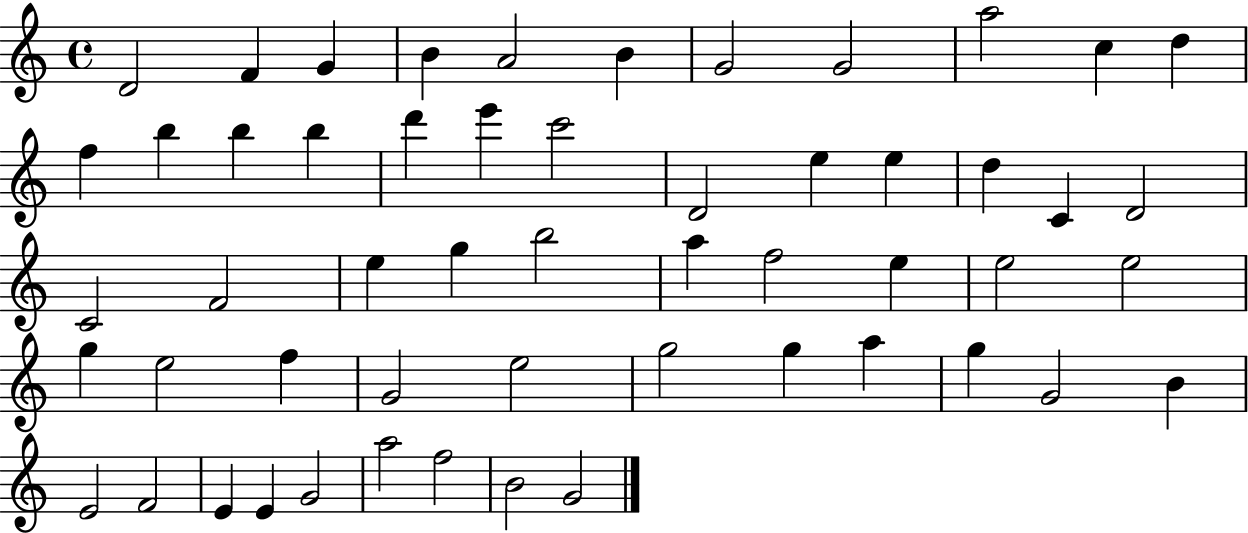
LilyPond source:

{
  \clef treble
  \time 4/4
  \defaultTimeSignature
  \key c \major
  d'2 f'4 g'4 | b'4 a'2 b'4 | g'2 g'2 | a''2 c''4 d''4 | \break f''4 b''4 b''4 b''4 | d'''4 e'''4 c'''2 | d'2 e''4 e''4 | d''4 c'4 d'2 | \break c'2 f'2 | e''4 g''4 b''2 | a''4 f''2 e''4 | e''2 e''2 | \break g''4 e''2 f''4 | g'2 e''2 | g''2 g''4 a''4 | g''4 g'2 b'4 | \break e'2 f'2 | e'4 e'4 g'2 | a''2 f''2 | b'2 g'2 | \break \bar "|."
}